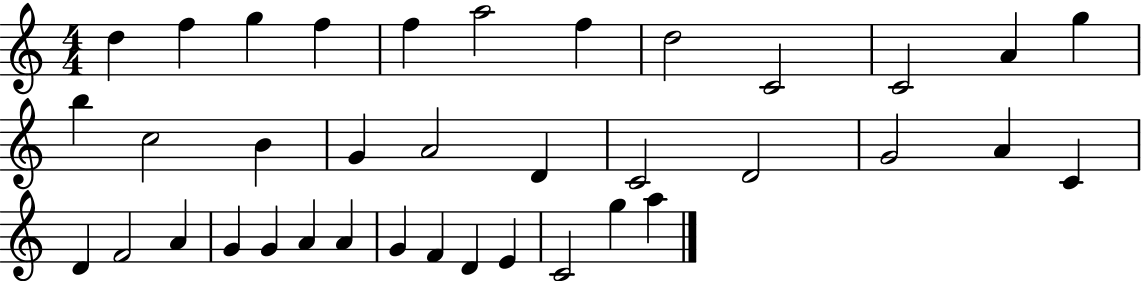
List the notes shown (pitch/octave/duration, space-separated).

D5/q F5/q G5/q F5/q F5/q A5/h F5/q D5/h C4/h C4/h A4/q G5/q B5/q C5/h B4/q G4/q A4/h D4/q C4/h D4/h G4/h A4/q C4/q D4/q F4/h A4/q G4/q G4/q A4/q A4/q G4/q F4/q D4/q E4/q C4/h G5/q A5/q